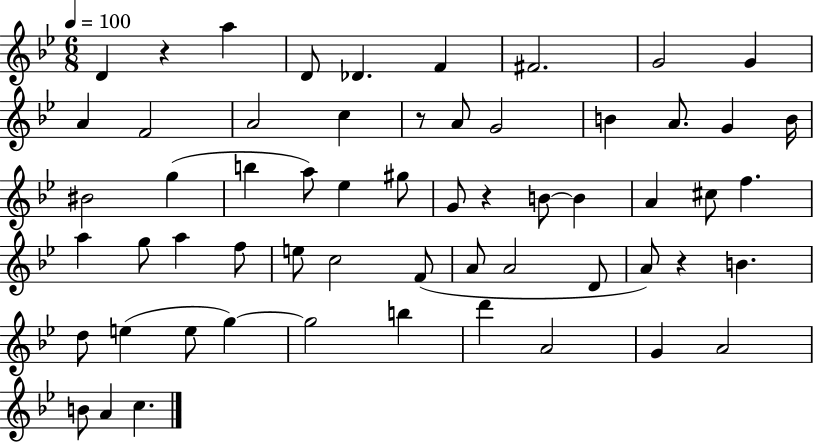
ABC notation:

X:1
T:
M:6/8
L:1/8
Q:1/4=100
K:Bb
D2 z2 a2 | D _D3 F2 | ^F6 | G4 G2 |
A2 F4 | A4 c2 | z A G4 | =B2 A3/2 G2 =B/2 |
^B4 (g2 | =b2 a) e2 ^g | G z2 =B- =B2 | A2 ^c f3 |
a2 g a2 f | =e c4 (F | A A4 D | A) z2 =B3 |
d (=e2 =e g2-) | g4 =b2 | d'2 A4 | G2 A4 |
=B A2 c3 |]